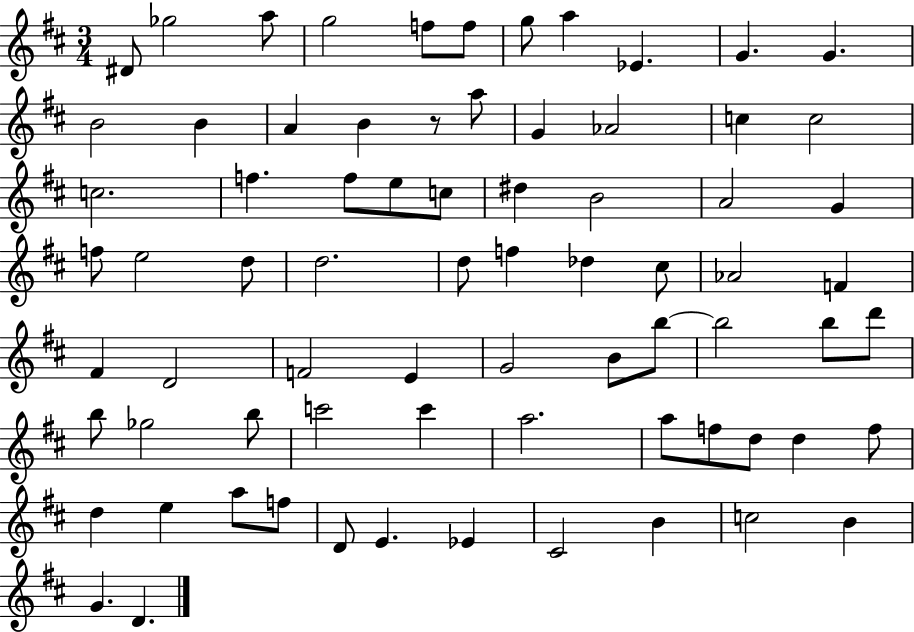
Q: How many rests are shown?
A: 1